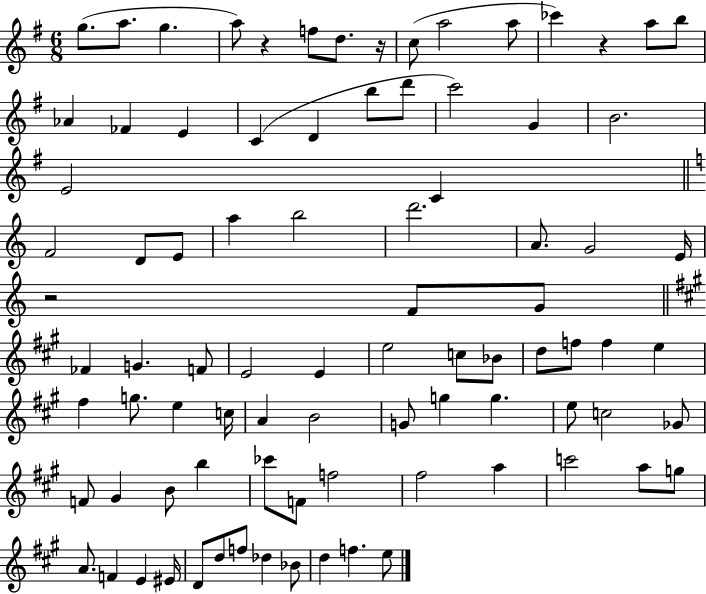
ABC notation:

X:1
T:
M:6/8
L:1/8
K:G
(g3/2 a3/2 g3 | a) z2 =f d3/2 z/2 | (c a4 a | _c'2) z2 a b |
_A2 _F2 E2 | (C2 D2 b d' | c'4) G2 | B6 |
E4 C2 ||
K:C
F4 D E | a2 b4 | d'6 | A3/2 G4 E/2 |
z4 F G ||
K:A
_F2 =G3 =F | E4 E2 | e4 =c _B | d =f =f2 e2 |
f2 =g3/2 e2 =c/2 | A2 B4 | =G =g2 =g3 | e =c4 _G |
=F G2 B b2 | _c' =F =f4 | f4 a2 | =c'4 a =g |
A3/2 =F2 E2 ^E/2 | D d =f _d2 _B | d2 =f3 e |]